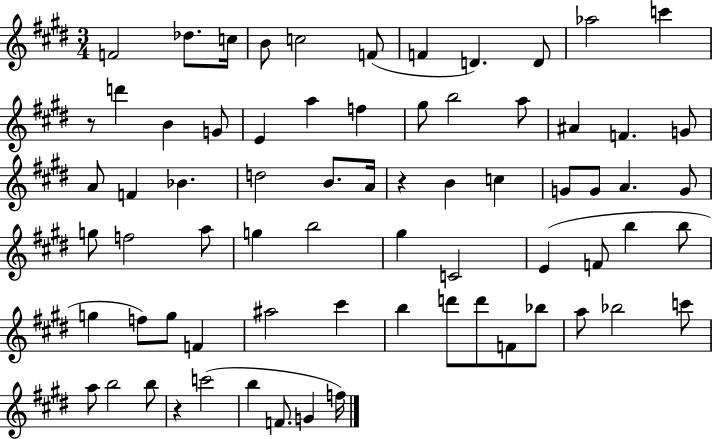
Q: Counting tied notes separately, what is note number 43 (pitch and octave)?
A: E4